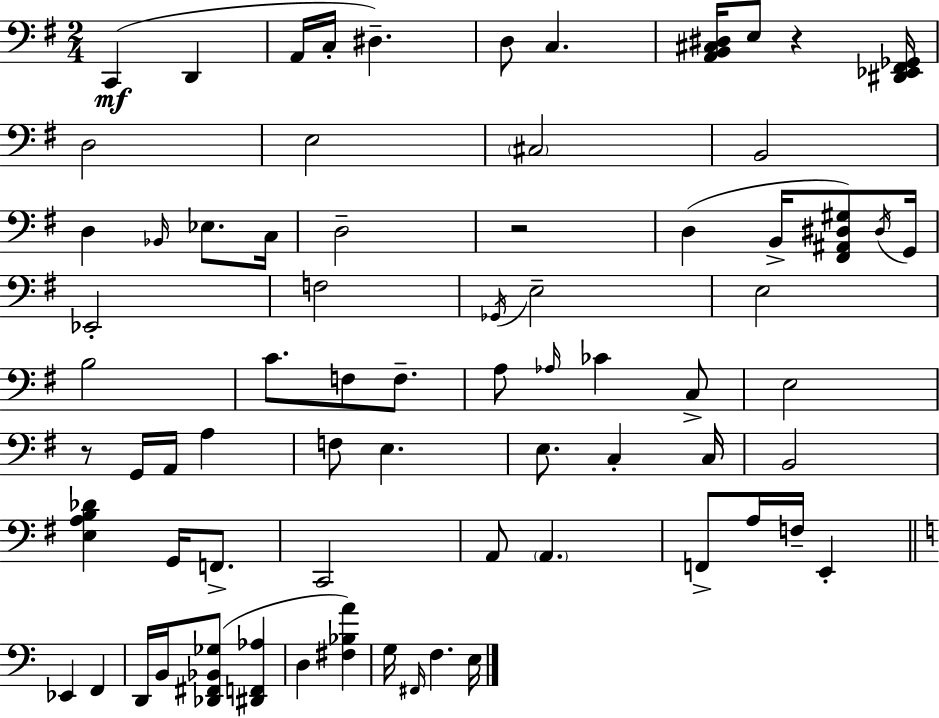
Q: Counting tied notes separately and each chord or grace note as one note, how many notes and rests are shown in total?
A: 72